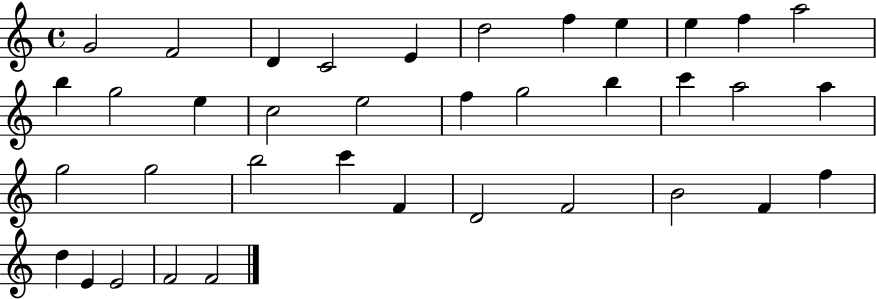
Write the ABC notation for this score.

X:1
T:
M:C
L:1/8
K:C
G4 F4 | D2 C4 E2 | d4 f2 e2 | e2 f2 a4 |
b2 g4 e2 | c4 e4 | f2 g4 b2 | c'2 a4 a2 |
g4 g4 | b4 c'2 F2 | D4 F4 | B4 F2 f2 |
d2 E2 E4 | F4 F4 |]